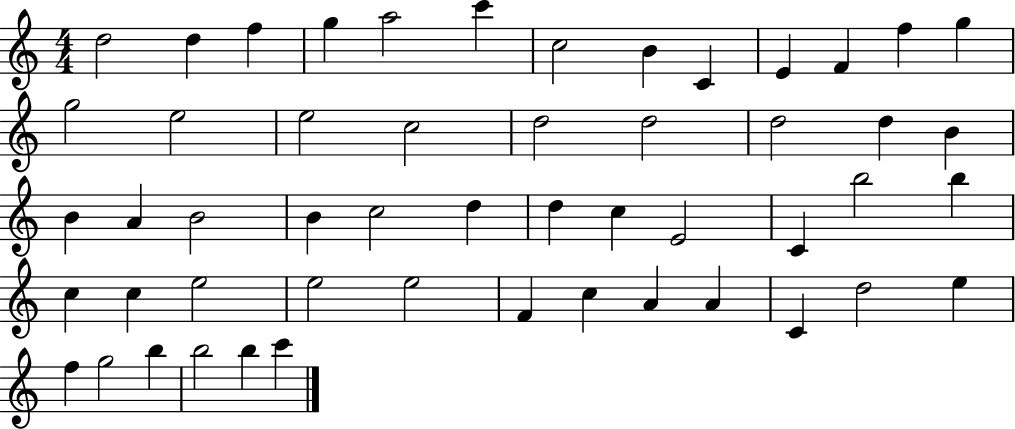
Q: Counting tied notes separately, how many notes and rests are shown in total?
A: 52